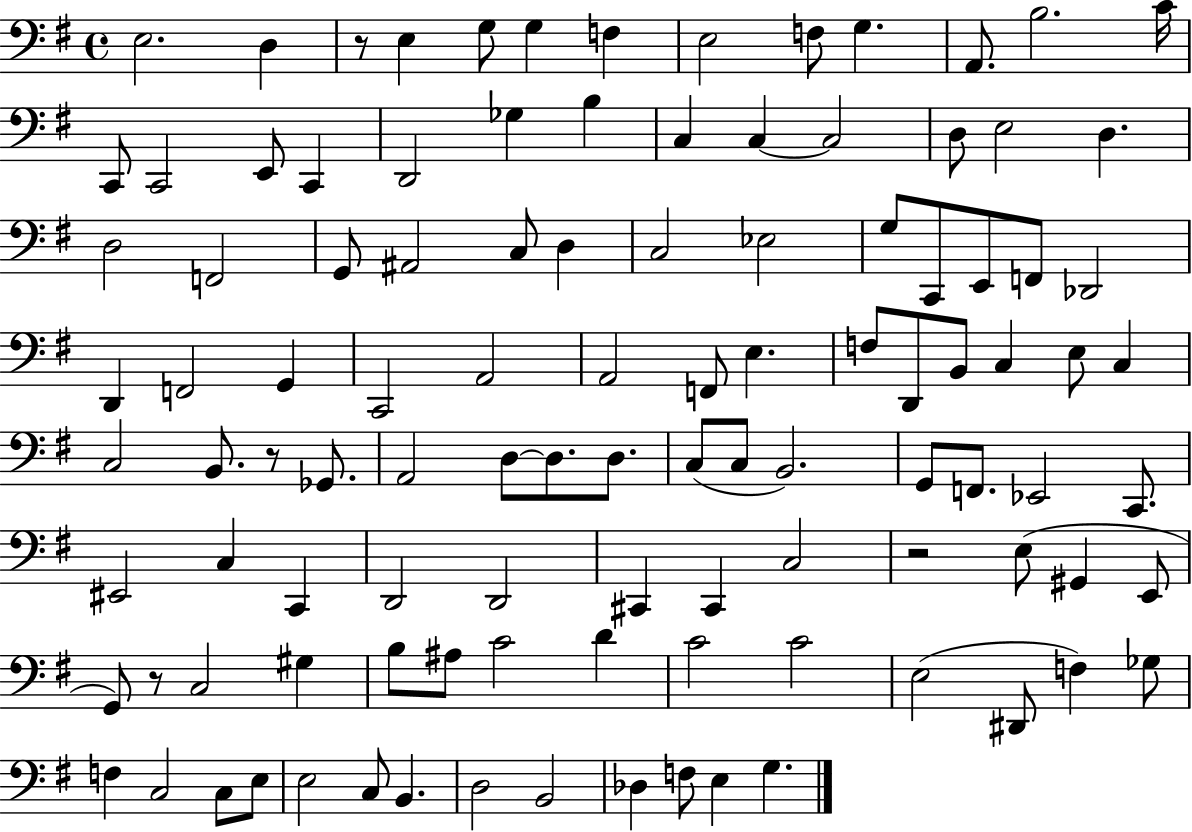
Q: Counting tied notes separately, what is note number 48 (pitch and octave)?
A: D2